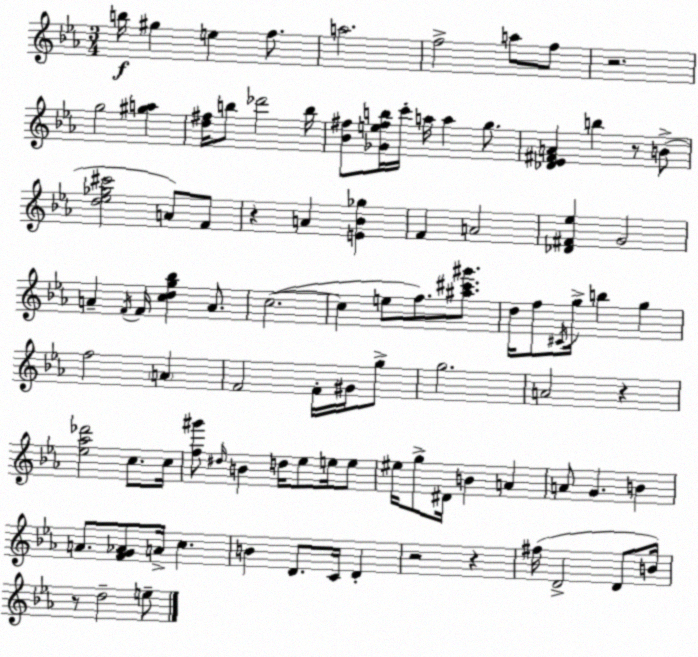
X:1
T:
M:3/4
L:1/8
K:Cm
!f!=b/2 ^g2 =e2 f3/2 | =a6 | !accent!f4 =a f | z6 |
g4 [^g=a]2 | [d^f]/2 =b _d'4 =b/2 | [B^f] [_G=e^f=b]/2 .c'/2 =a/2 =a2 =g3/2 | [_DE^F=A]2 =b2 z (!accent!=B |
[de_g^c']4 =A) F | z2 =A2 [=EB_g]2 | F2 =A4 | [_D^Fe]2 G4 |
!tenuto!=A2 {/F/2} F/2 [cdgb]2 =A3/2 | (c6- | c2 =e f3/2) [^a^c'^g']3/2 | d/2 f {/^C/2} !accent!g/2 =b2 g2 |
f4 =A2 | F4 .F/2 ^G/2 !accent!=g | g6 | =A4 z2 |
[ea_d']4 c3/2 c/2 | [f^g'] {^d/2} =B2 =d/2 e =e/2 =e | ^e/2 !accent!g ^D/2 =B2 =A2 | =A G3 =B2 |
=A3/2 [FG_A] !accent!=A/2 c3 | =B2 D3/2 C/2 .D2 | z4 z2 | (^f/2 !accent!D4 D =B/2) |
z !tenuto!d4 !tenuto!=e |]